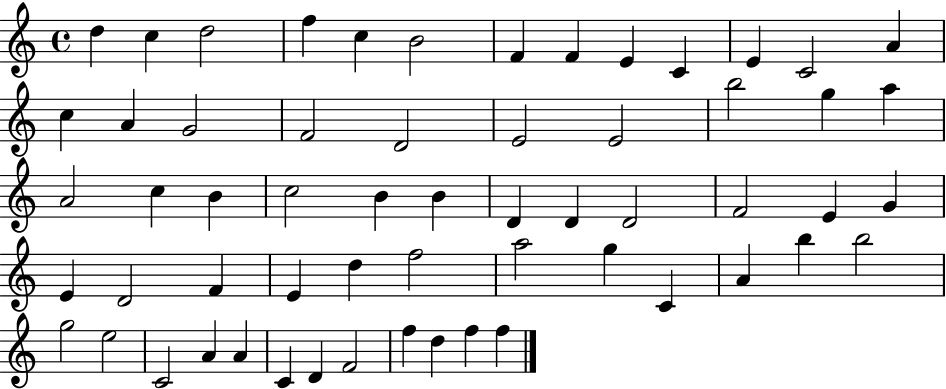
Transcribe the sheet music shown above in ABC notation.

X:1
T:
M:C
L:1/8
K:C
d2 c2 d4 | f2 c2 B4 | F2 F2 E2 C2 | E2 C4 A2 |
c2 A2 G4 | F4 D4 | E4 E4 | b4 g2 a2 |
A4 c2 B2 | c4 B2 B2 | D2 D2 D4 | F4 E2 G2 |
E2 D4 F2 | E2 d2 f4 | a4 g2 C2 | A2 b2 b4 |
g4 e4 | C4 A2 A2 | C2 D2 F4 | f2 d2 f2 f2 |]